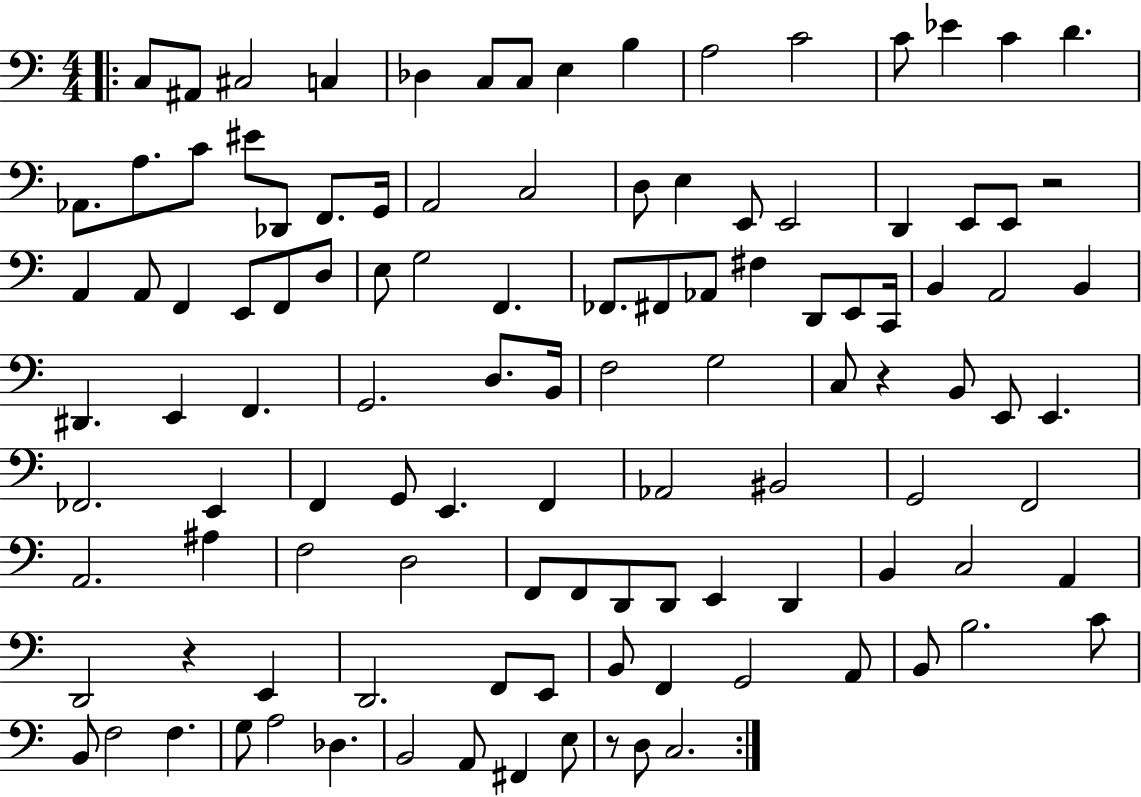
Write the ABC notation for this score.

X:1
T:
M:4/4
L:1/8
K:C clef=bass
|: C, ^A,, ^C,4 =C,2 | _D,2 C, C, E,2 B,2 | A,4 C4 | C _E2 C2 D3 |
_A,,3/2 =A,3/2 C ^E _D,, F,,3/2 G,,/2 | A,,4 C,4 | D, E,2 E,, E,,4 | D,,2 E,, E,, z4 |
A,,2 A,, F,,2 E,, F,, D, | E, G,4 F,,3 | _F,,3/2 ^F,, _A,, ^F,2 D,, E,, C,,/2 | B,,2 A,,4 B,,2 |
^D,,3 E,,2 F,,3 | G,,6 D,3/2 B,,/2 | F,4 G,4 | C, z2 B,, E,, E,,3 |
_F,,6 E,,2 | F,,2 G,, E,,3 F,,2 | _A,,4 ^B,,4 | G,,4 F,,4 |
A,,6 ^A,2 | F,4 D,4 | F,, F,, D,, D,, E,,2 D,,2 | B,,2 C,4 A,,2 |
D,,4 z2 E,,2 | D,,6 F,, E,, | B,, F,,2 G,,4 A,, | B,, B,6 C |
B,, F,4 F,3 | G, A,4 _D,3 | B,,4 A,, ^F,,2 E, | z D, C,6 :|